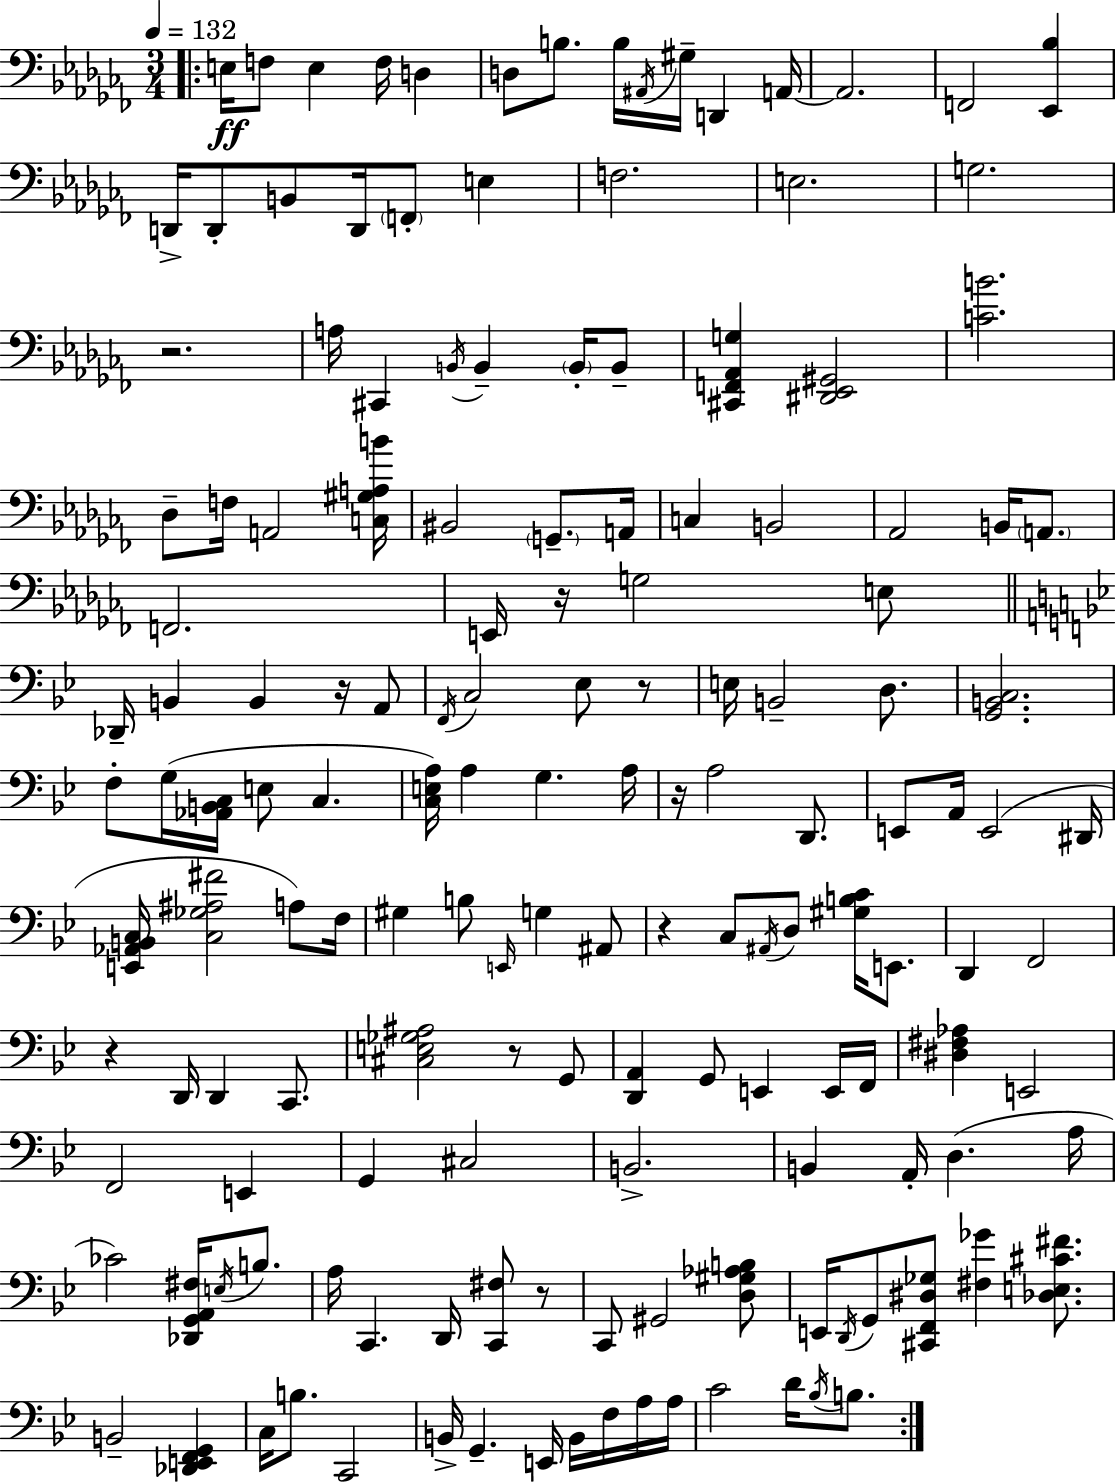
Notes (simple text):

E3/s F3/e E3/q F3/s D3/q D3/e B3/e. B3/s {A#2/s} G#3/s D2/q A2/s A2/h. F2/h [Eb2,Bb3]/q D2/s D2/e B2/e D2/s F2/e E3/q F3/h. E3/h. G3/h. R/h. A3/s C#2/q {B2/s} B2/q B2/s B2/e [C#2,F2,Ab2,G3]/q [D#2,Eb2,G#2]/h [C4,B4]/h. Db3/e F3/s A2/h [C3,G#3,A3,B4]/s B#2/h G2/e. A2/s C3/q B2/h Ab2/h B2/s A2/e. F2/h. E2/s R/s G3/h E3/e Db2/s B2/q B2/q R/s A2/e {F2/s} C3/h Eb3/e R/e E3/s B2/h D3/e. [G2,B2,C3]/h. F3/e G3/s [Ab2,B2,C3]/s E3/e C3/q. [C3,E3,A3]/s A3/q G3/q. A3/s R/s A3/h D2/e. E2/e A2/s E2/h D#2/s [E2,Ab2,B2,C3]/s [C3,Gb3,A#3,F#4]/h A3/e F3/s G#3/q B3/e {E2/s} G3/q A#2/e R/q C3/e {A#2/s} D3/e [G#3,B3,C4]/s E2/e. D2/q F2/h R/q D2/s D2/q C2/e. [C#3,E3,Gb3,A#3]/h R/e G2/e [D2,A2]/q G2/e E2/q E2/s F2/s [D#3,F#3,Ab3]/q E2/h F2/h E2/q G2/q C#3/h B2/h. B2/q A2/s D3/q. A3/s Cb4/h [Db2,G2,A2,F#3]/s {E3/s} B3/e. A3/s C2/q. D2/s [C2,F#3]/e R/e C2/e G#2/h [D3,G#3,Ab3,B3]/e E2/s {D2/s} G2/e [C#2,F2,D#3,Gb3]/e [F#3,Gb4]/q [Db3,E3,C#4,F#4]/e. B2/h [Db2,E2,F2,G2]/q C3/s B3/e. C2/h B2/s G2/q. E2/s B2/s F3/s A3/s A3/s C4/h D4/s {Bb3/s} B3/e.